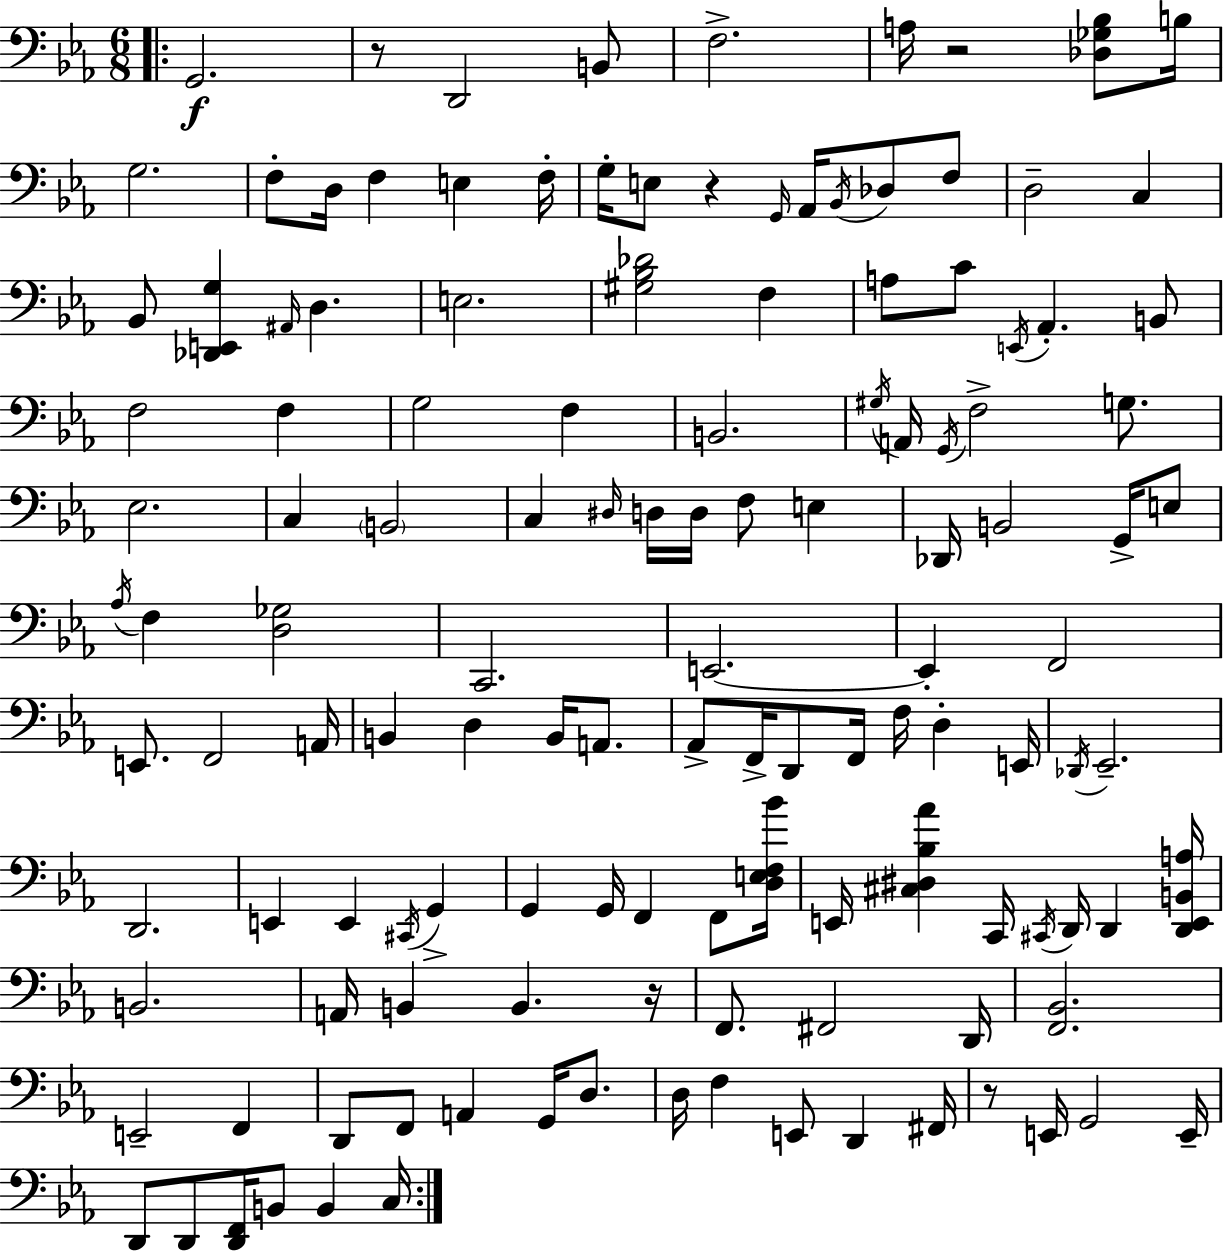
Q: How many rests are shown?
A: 5